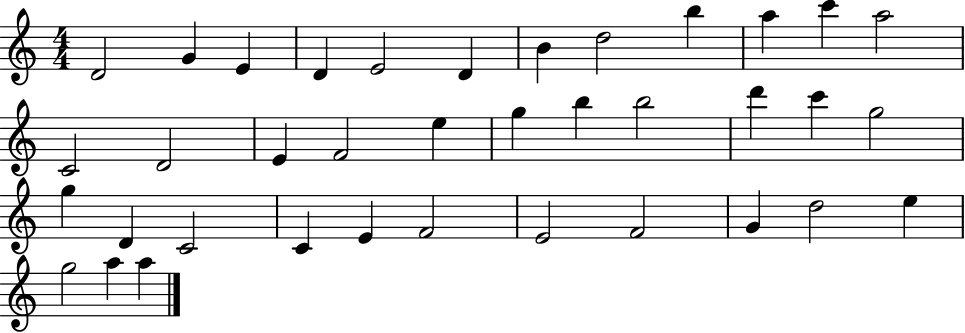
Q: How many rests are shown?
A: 0